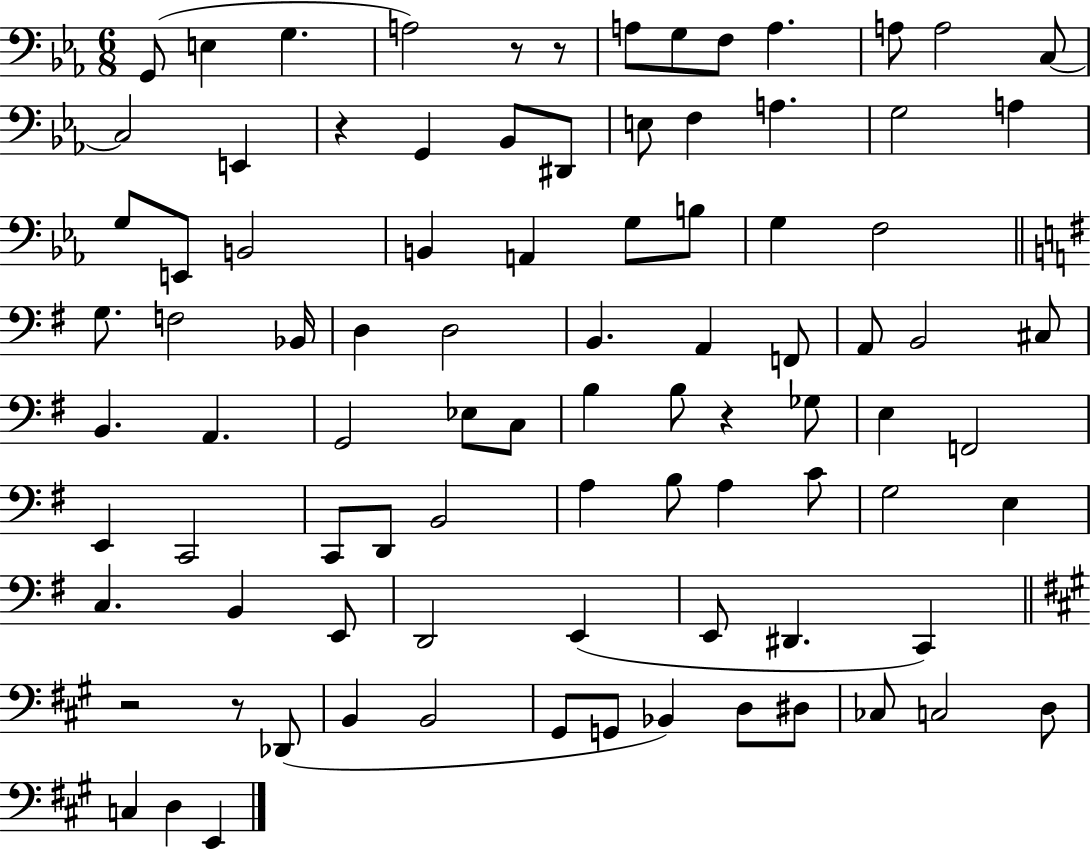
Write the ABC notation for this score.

X:1
T:
M:6/8
L:1/8
K:Eb clef=bass
(G,, =E,2 G,3 | =A,4) z z | =A, G, F, =A,3 | =A, =A,4 C,- |
C,4 =E,,2 | z2 G,,2 B,, ^D,, | =E, F,2 =A,3 | G,4 =A,2 |
G, =E,, =B,,4 | =B,,2 =A,,2 G, =B, | G,2 F,4 ||
K:Em clef=bass
G,3/2 =F,4 _B,,/2 | D,2 D,4 | B,,3 A,,2 =F,, | A,, B,,4 ^C, |
B,,3 A,,3 | G,,4 _E, C, | B,2 B, z2 _G, | E,2 =F,,4 |
E,,2 C,,4 | C,, D,, B,,4 | A,2 B, A,2 C | G,4 E,2 |
C,3 B,,2 E,, | D,,4 (E,,2 | E,, ^D,,3 C,,2) ||
K:A clef=bass
z4 z (_D,, | B,,2 B,,4 | G,, =G,, _B,,2) D, ^D, | _C, =C,4 D, |
=C,2 D,2 E,,2 |]